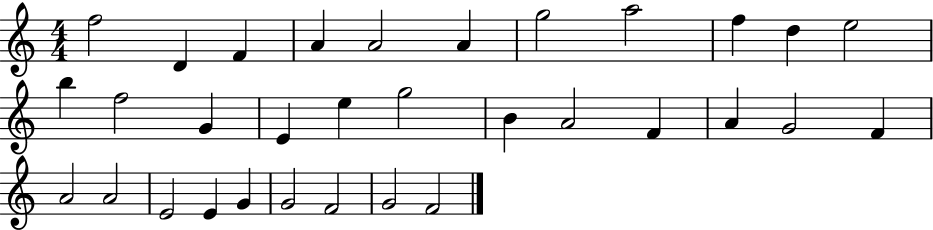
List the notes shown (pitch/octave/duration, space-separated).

F5/h D4/q F4/q A4/q A4/h A4/q G5/h A5/h F5/q D5/q E5/h B5/q F5/h G4/q E4/q E5/q G5/h B4/q A4/h F4/q A4/q G4/h F4/q A4/h A4/h E4/h E4/q G4/q G4/h F4/h G4/h F4/h